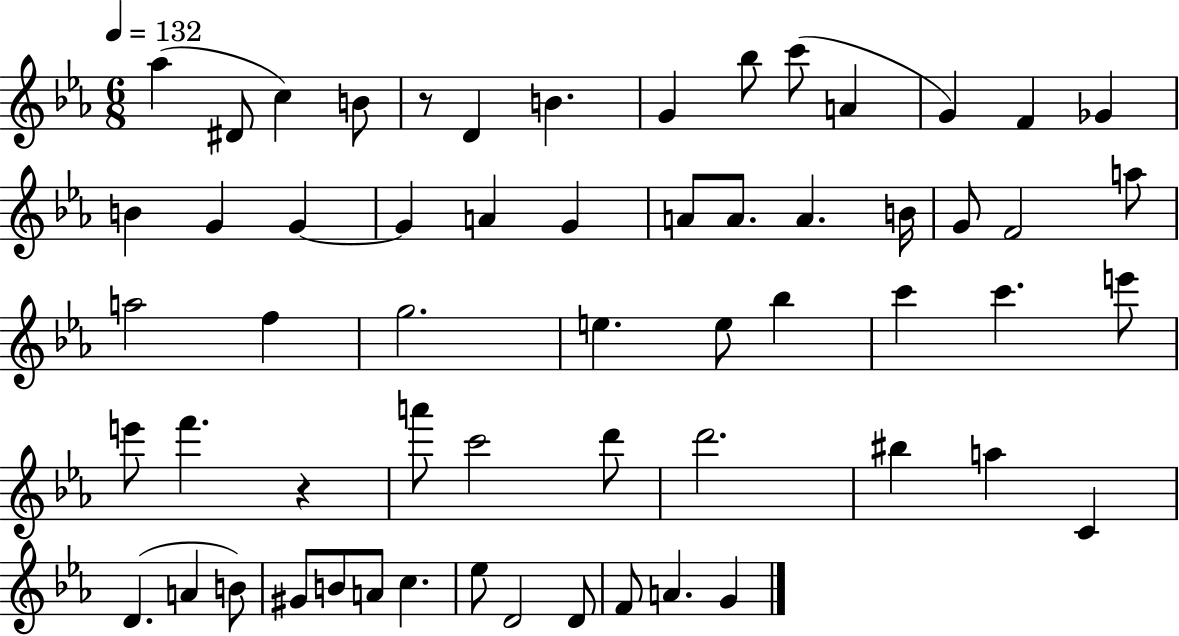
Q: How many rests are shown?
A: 2